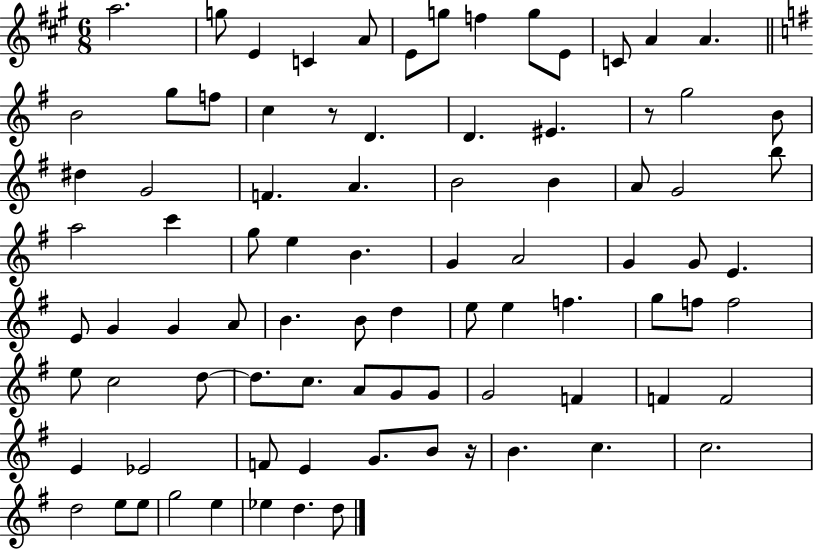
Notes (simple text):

A5/h. G5/e E4/q C4/q A4/e E4/e G5/e F5/q G5/e E4/e C4/e A4/q A4/q. B4/h G5/e F5/e C5/q R/e D4/q. D4/q. E#4/q. R/e G5/h B4/e D#5/q G4/h F4/q. A4/q. B4/h B4/q A4/e G4/h B5/e A5/h C6/q G5/e E5/q B4/q. G4/q A4/h G4/q G4/e E4/q. E4/e G4/q G4/q A4/e B4/q. B4/e D5/q E5/e E5/q F5/q. G5/e F5/e F5/h E5/e C5/h D5/e D5/e. C5/e. A4/e G4/e G4/e G4/h F4/q F4/q F4/h E4/q Eb4/h F4/e E4/q G4/e. B4/e R/s B4/q. C5/q. C5/h. D5/h E5/e E5/e G5/h E5/q Eb5/q D5/q. D5/e